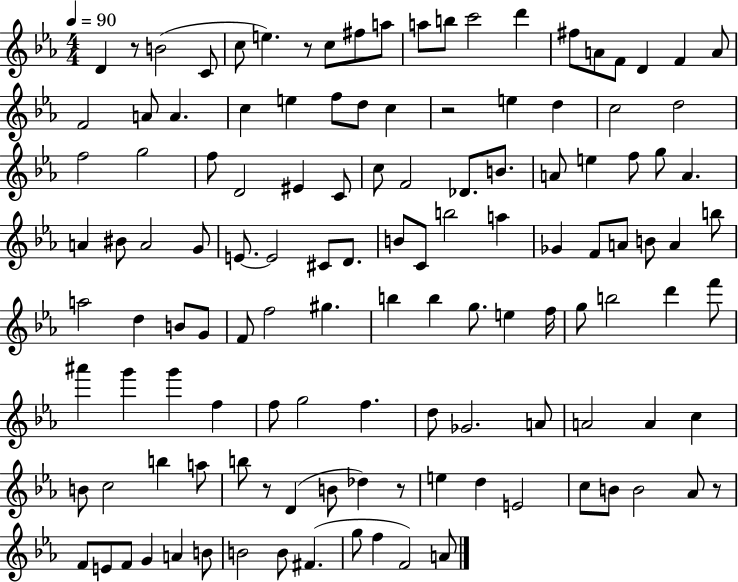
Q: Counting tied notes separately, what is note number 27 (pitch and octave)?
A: E5